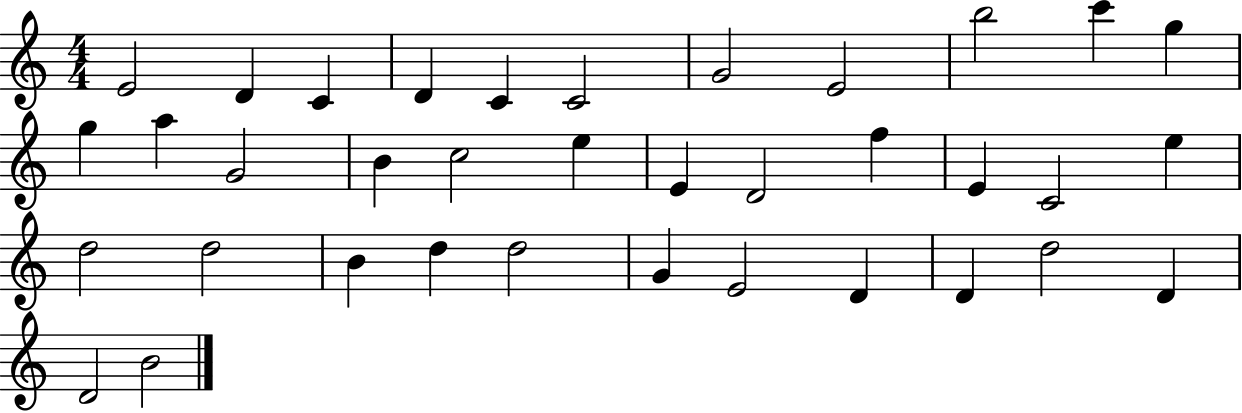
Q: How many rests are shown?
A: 0